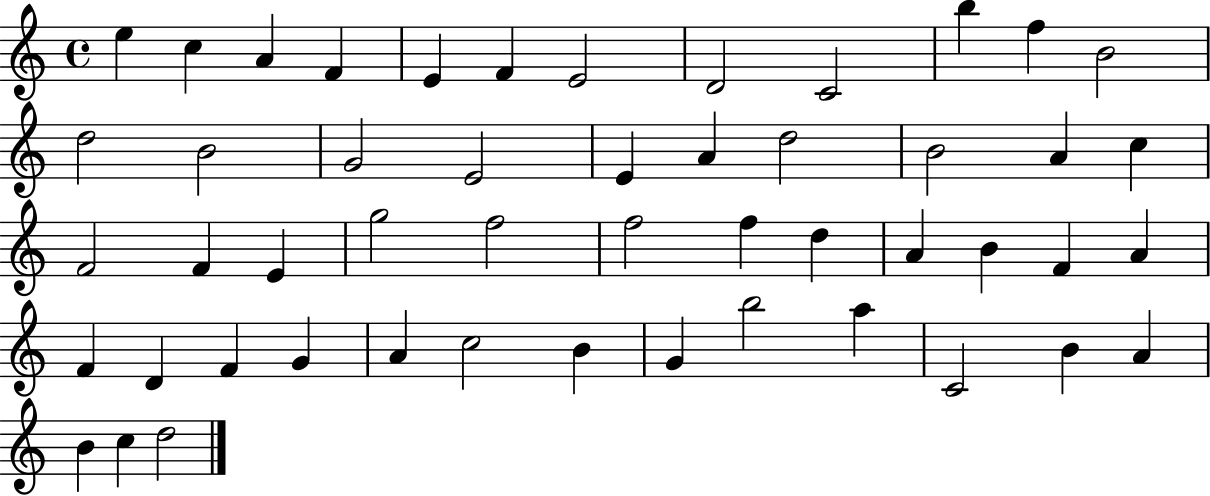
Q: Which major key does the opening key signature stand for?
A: C major